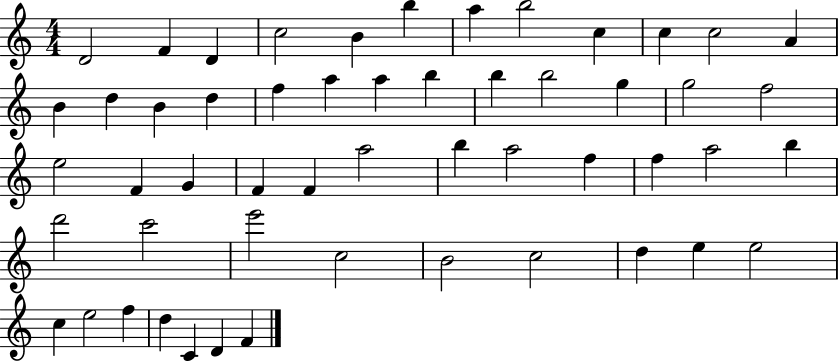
D4/h F4/q D4/q C5/h B4/q B5/q A5/q B5/h C5/q C5/q C5/h A4/q B4/q D5/q B4/q D5/q F5/q A5/q A5/q B5/q B5/q B5/h G5/q G5/h F5/h E5/h F4/q G4/q F4/q F4/q A5/h B5/q A5/h F5/q F5/q A5/h B5/q D6/h C6/h E6/h C5/h B4/h C5/h D5/q E5/q E5/h C5/q E5/h F5/q D5/q C4/q D4/q F4/q